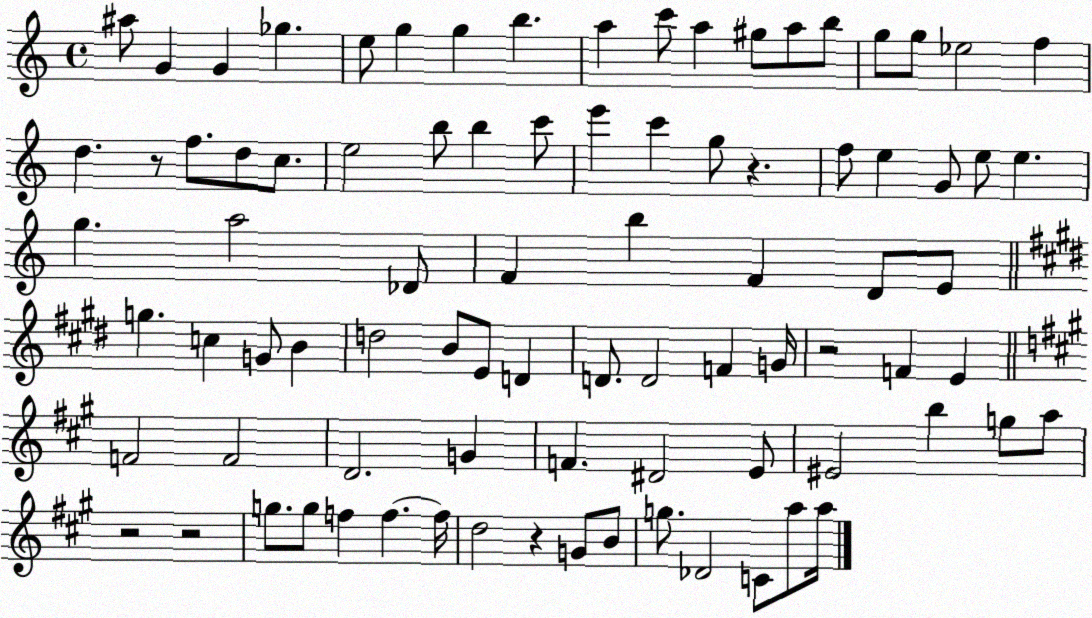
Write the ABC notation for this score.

X:1
T:
M:C
L:1/8
K:C
^a G2 G2 _g3 | e g2 g2 b3 | a2 c' a2 ^g a b | g g _e4 f2 |
d3 z f3/2 d c3/2 | e4 b b2 c' | e'2 c'2 g z3 | f e2 G e e3 |
g3 a4 _D | F2 b2 F2 D E ||
K:E
=g3 =c2 =G B2 | =d4 B E =D2 | =D3/2 =D4 =F2 =G/2 | z4 =F2 E2 ||
K:A
=F4 =F4 | D6 =G2 | =F3 ^D4 E | ^E4 b2 =g a |
z4 z4 | =g3/2 =g =f2 =f3- =f/2 | d4 z2 =G B | =g3/2 _D4 =C a a/2 |]